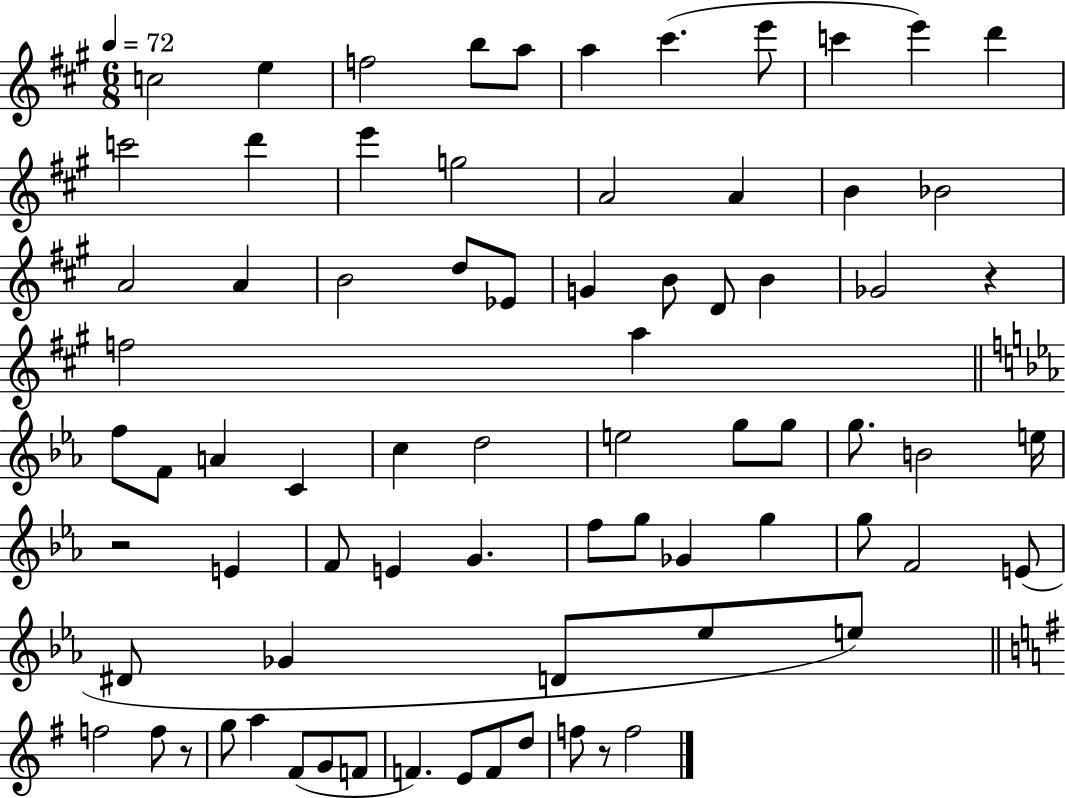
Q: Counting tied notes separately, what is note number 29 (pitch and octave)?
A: Gb4